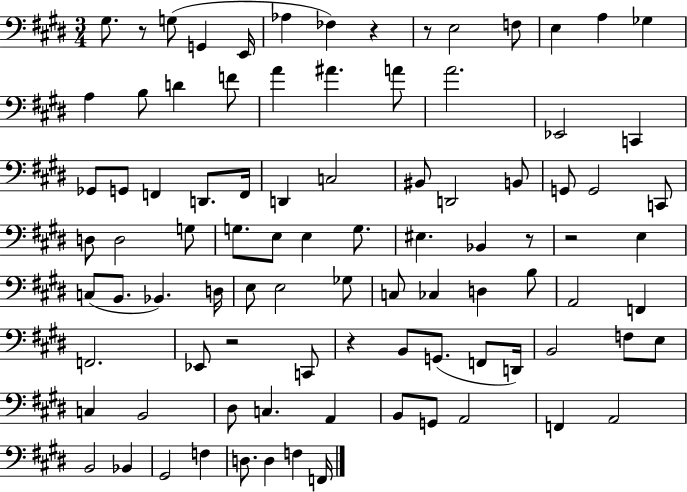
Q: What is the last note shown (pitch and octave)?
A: F2